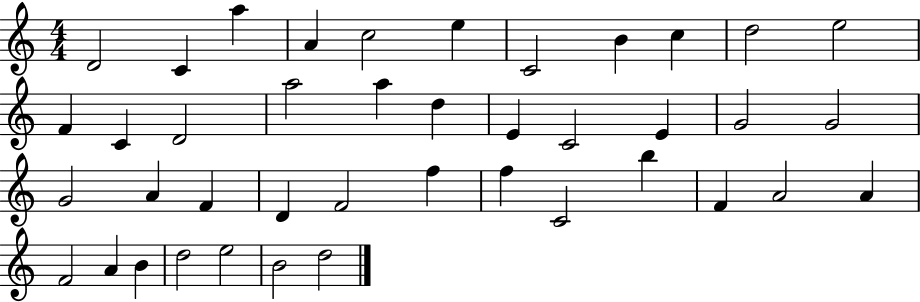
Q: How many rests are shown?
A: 0